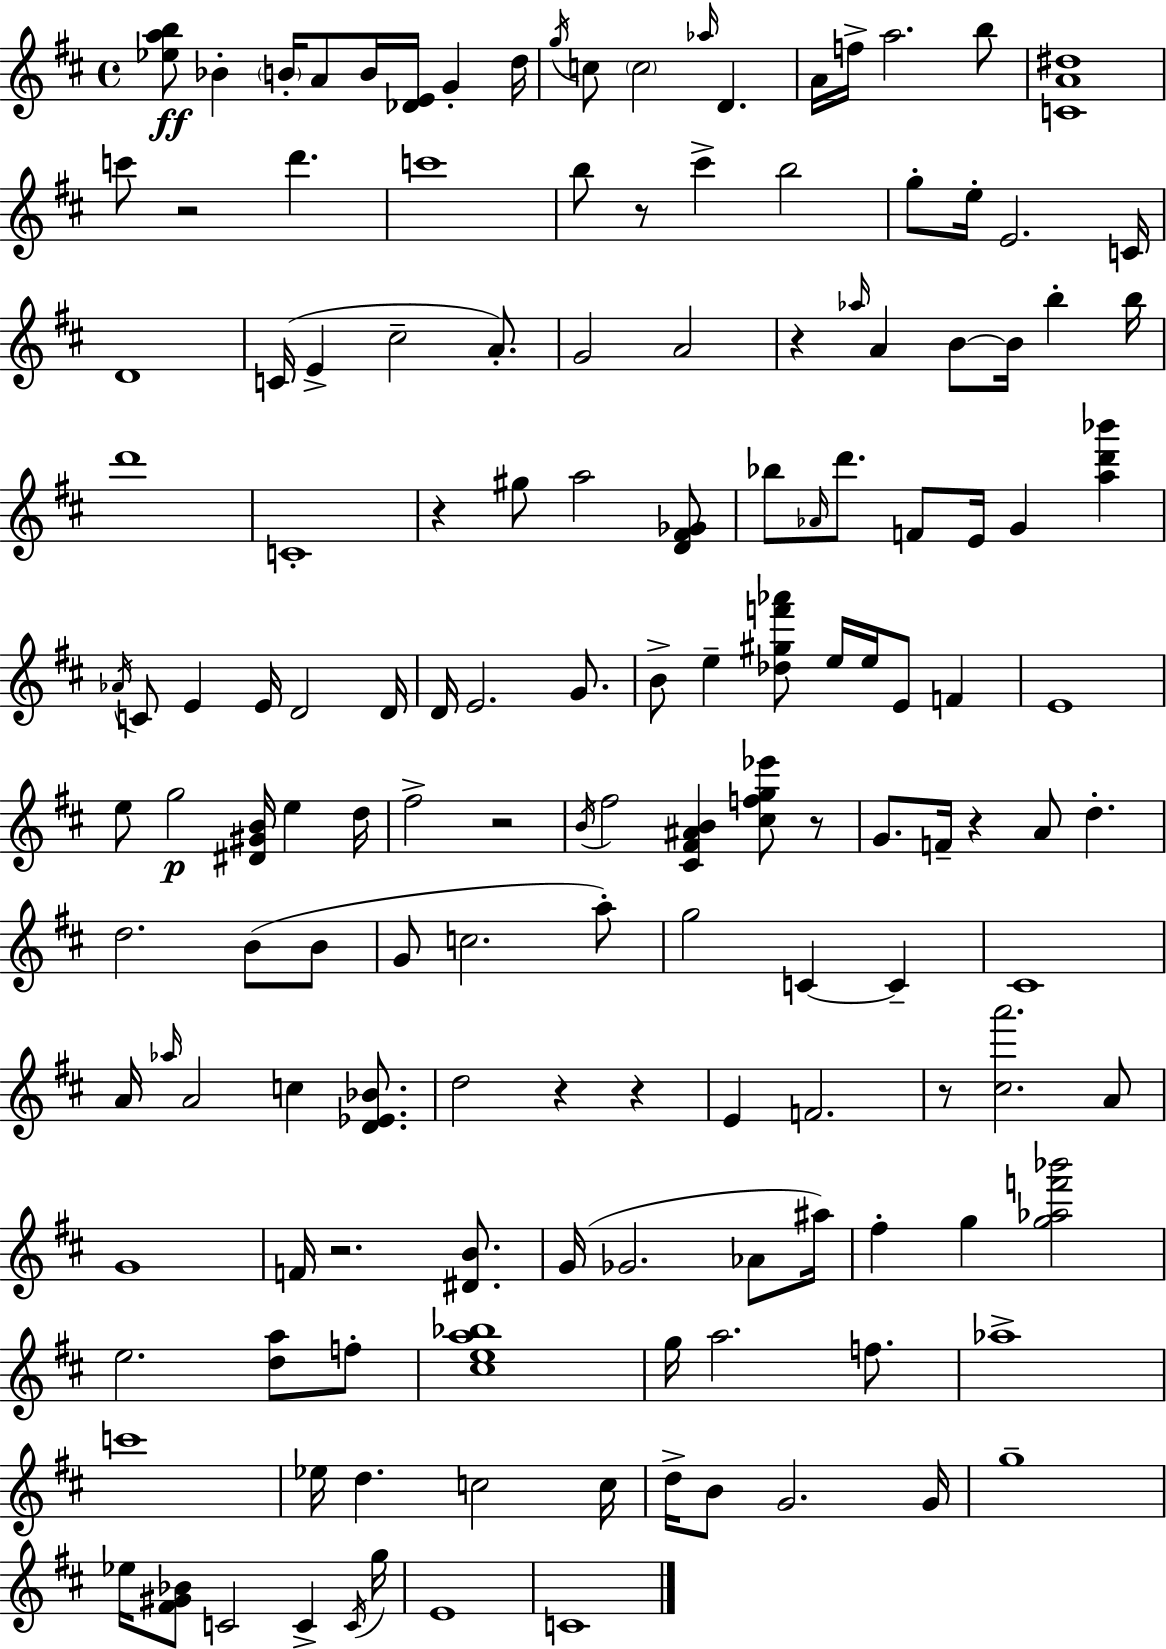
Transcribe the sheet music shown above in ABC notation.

X:1
T:
M:C
L:1/8
K:D
!ff![_eab] ._B2 .=B/2 A =B/2 [_D=E]/2 .G2 =d/2 | {/g/2} =c =c4 {_a/2} D3 | A/2 !accent!=f/2 a6 b | [=CA^d]8 |
=c' z4 d'3 | =c'8 | b z !accent!c'2 b4 | .g .e/2 E6 =C/2 |
D8 | (=C/2 !accent!E2 !tenuto!^c4 .A3/2) | G4 A4 | z2 {_a/2} =A2 B- B/2 .b2 b/2 |
d'8 | .=C8 | z2 ^g a4 [DF_G] | _b {_A/2} d'3/2 =F E/2 G2 [=ad'_b']2 |
{/_A/2} =C E2 E/2 D4 D/2 | D/2 E6 G3/2 | !accent!B !tenuto!e2 [_d^g=f'_a'] e/2 e/2 E =F2 | E8 |
e !p!g4 [^D^GB]/2 e2 =d/2 | !accent!f4 z4 | {/B/2} f4 [CF^AB]2 [c=fg_e'] z | G3/2 !tenuto!=F/2 z2 A .d3 |
d6 (B B | G =c6 .a) | g4 =C2- !tenuto!=C2 | C8 |
A/2 {_a/2} =A4 =c2 [D_E_B]3/2 | d4 z2 z2 | E2 =F6 | z [ca']6 A |
G8 | =F/2 z6 [^DB]3/2 | (G/2 _G6 _A ^a/2) | .f2 g2 [g_a=f'_b']4 |
e6 [da] .=f | [cea_b]8 | g/2 a6 =f3/2 | !accent!_a8 |
=c'8 | _e/2 d3 =c4 =c/2 | !accent!d/2 B G6 G/2 | !tenuto!g8 |
_e/2 [F^G_B] =C4 !accent!=C2 {/=C/2} =g/2 | E8 | =C8 |]